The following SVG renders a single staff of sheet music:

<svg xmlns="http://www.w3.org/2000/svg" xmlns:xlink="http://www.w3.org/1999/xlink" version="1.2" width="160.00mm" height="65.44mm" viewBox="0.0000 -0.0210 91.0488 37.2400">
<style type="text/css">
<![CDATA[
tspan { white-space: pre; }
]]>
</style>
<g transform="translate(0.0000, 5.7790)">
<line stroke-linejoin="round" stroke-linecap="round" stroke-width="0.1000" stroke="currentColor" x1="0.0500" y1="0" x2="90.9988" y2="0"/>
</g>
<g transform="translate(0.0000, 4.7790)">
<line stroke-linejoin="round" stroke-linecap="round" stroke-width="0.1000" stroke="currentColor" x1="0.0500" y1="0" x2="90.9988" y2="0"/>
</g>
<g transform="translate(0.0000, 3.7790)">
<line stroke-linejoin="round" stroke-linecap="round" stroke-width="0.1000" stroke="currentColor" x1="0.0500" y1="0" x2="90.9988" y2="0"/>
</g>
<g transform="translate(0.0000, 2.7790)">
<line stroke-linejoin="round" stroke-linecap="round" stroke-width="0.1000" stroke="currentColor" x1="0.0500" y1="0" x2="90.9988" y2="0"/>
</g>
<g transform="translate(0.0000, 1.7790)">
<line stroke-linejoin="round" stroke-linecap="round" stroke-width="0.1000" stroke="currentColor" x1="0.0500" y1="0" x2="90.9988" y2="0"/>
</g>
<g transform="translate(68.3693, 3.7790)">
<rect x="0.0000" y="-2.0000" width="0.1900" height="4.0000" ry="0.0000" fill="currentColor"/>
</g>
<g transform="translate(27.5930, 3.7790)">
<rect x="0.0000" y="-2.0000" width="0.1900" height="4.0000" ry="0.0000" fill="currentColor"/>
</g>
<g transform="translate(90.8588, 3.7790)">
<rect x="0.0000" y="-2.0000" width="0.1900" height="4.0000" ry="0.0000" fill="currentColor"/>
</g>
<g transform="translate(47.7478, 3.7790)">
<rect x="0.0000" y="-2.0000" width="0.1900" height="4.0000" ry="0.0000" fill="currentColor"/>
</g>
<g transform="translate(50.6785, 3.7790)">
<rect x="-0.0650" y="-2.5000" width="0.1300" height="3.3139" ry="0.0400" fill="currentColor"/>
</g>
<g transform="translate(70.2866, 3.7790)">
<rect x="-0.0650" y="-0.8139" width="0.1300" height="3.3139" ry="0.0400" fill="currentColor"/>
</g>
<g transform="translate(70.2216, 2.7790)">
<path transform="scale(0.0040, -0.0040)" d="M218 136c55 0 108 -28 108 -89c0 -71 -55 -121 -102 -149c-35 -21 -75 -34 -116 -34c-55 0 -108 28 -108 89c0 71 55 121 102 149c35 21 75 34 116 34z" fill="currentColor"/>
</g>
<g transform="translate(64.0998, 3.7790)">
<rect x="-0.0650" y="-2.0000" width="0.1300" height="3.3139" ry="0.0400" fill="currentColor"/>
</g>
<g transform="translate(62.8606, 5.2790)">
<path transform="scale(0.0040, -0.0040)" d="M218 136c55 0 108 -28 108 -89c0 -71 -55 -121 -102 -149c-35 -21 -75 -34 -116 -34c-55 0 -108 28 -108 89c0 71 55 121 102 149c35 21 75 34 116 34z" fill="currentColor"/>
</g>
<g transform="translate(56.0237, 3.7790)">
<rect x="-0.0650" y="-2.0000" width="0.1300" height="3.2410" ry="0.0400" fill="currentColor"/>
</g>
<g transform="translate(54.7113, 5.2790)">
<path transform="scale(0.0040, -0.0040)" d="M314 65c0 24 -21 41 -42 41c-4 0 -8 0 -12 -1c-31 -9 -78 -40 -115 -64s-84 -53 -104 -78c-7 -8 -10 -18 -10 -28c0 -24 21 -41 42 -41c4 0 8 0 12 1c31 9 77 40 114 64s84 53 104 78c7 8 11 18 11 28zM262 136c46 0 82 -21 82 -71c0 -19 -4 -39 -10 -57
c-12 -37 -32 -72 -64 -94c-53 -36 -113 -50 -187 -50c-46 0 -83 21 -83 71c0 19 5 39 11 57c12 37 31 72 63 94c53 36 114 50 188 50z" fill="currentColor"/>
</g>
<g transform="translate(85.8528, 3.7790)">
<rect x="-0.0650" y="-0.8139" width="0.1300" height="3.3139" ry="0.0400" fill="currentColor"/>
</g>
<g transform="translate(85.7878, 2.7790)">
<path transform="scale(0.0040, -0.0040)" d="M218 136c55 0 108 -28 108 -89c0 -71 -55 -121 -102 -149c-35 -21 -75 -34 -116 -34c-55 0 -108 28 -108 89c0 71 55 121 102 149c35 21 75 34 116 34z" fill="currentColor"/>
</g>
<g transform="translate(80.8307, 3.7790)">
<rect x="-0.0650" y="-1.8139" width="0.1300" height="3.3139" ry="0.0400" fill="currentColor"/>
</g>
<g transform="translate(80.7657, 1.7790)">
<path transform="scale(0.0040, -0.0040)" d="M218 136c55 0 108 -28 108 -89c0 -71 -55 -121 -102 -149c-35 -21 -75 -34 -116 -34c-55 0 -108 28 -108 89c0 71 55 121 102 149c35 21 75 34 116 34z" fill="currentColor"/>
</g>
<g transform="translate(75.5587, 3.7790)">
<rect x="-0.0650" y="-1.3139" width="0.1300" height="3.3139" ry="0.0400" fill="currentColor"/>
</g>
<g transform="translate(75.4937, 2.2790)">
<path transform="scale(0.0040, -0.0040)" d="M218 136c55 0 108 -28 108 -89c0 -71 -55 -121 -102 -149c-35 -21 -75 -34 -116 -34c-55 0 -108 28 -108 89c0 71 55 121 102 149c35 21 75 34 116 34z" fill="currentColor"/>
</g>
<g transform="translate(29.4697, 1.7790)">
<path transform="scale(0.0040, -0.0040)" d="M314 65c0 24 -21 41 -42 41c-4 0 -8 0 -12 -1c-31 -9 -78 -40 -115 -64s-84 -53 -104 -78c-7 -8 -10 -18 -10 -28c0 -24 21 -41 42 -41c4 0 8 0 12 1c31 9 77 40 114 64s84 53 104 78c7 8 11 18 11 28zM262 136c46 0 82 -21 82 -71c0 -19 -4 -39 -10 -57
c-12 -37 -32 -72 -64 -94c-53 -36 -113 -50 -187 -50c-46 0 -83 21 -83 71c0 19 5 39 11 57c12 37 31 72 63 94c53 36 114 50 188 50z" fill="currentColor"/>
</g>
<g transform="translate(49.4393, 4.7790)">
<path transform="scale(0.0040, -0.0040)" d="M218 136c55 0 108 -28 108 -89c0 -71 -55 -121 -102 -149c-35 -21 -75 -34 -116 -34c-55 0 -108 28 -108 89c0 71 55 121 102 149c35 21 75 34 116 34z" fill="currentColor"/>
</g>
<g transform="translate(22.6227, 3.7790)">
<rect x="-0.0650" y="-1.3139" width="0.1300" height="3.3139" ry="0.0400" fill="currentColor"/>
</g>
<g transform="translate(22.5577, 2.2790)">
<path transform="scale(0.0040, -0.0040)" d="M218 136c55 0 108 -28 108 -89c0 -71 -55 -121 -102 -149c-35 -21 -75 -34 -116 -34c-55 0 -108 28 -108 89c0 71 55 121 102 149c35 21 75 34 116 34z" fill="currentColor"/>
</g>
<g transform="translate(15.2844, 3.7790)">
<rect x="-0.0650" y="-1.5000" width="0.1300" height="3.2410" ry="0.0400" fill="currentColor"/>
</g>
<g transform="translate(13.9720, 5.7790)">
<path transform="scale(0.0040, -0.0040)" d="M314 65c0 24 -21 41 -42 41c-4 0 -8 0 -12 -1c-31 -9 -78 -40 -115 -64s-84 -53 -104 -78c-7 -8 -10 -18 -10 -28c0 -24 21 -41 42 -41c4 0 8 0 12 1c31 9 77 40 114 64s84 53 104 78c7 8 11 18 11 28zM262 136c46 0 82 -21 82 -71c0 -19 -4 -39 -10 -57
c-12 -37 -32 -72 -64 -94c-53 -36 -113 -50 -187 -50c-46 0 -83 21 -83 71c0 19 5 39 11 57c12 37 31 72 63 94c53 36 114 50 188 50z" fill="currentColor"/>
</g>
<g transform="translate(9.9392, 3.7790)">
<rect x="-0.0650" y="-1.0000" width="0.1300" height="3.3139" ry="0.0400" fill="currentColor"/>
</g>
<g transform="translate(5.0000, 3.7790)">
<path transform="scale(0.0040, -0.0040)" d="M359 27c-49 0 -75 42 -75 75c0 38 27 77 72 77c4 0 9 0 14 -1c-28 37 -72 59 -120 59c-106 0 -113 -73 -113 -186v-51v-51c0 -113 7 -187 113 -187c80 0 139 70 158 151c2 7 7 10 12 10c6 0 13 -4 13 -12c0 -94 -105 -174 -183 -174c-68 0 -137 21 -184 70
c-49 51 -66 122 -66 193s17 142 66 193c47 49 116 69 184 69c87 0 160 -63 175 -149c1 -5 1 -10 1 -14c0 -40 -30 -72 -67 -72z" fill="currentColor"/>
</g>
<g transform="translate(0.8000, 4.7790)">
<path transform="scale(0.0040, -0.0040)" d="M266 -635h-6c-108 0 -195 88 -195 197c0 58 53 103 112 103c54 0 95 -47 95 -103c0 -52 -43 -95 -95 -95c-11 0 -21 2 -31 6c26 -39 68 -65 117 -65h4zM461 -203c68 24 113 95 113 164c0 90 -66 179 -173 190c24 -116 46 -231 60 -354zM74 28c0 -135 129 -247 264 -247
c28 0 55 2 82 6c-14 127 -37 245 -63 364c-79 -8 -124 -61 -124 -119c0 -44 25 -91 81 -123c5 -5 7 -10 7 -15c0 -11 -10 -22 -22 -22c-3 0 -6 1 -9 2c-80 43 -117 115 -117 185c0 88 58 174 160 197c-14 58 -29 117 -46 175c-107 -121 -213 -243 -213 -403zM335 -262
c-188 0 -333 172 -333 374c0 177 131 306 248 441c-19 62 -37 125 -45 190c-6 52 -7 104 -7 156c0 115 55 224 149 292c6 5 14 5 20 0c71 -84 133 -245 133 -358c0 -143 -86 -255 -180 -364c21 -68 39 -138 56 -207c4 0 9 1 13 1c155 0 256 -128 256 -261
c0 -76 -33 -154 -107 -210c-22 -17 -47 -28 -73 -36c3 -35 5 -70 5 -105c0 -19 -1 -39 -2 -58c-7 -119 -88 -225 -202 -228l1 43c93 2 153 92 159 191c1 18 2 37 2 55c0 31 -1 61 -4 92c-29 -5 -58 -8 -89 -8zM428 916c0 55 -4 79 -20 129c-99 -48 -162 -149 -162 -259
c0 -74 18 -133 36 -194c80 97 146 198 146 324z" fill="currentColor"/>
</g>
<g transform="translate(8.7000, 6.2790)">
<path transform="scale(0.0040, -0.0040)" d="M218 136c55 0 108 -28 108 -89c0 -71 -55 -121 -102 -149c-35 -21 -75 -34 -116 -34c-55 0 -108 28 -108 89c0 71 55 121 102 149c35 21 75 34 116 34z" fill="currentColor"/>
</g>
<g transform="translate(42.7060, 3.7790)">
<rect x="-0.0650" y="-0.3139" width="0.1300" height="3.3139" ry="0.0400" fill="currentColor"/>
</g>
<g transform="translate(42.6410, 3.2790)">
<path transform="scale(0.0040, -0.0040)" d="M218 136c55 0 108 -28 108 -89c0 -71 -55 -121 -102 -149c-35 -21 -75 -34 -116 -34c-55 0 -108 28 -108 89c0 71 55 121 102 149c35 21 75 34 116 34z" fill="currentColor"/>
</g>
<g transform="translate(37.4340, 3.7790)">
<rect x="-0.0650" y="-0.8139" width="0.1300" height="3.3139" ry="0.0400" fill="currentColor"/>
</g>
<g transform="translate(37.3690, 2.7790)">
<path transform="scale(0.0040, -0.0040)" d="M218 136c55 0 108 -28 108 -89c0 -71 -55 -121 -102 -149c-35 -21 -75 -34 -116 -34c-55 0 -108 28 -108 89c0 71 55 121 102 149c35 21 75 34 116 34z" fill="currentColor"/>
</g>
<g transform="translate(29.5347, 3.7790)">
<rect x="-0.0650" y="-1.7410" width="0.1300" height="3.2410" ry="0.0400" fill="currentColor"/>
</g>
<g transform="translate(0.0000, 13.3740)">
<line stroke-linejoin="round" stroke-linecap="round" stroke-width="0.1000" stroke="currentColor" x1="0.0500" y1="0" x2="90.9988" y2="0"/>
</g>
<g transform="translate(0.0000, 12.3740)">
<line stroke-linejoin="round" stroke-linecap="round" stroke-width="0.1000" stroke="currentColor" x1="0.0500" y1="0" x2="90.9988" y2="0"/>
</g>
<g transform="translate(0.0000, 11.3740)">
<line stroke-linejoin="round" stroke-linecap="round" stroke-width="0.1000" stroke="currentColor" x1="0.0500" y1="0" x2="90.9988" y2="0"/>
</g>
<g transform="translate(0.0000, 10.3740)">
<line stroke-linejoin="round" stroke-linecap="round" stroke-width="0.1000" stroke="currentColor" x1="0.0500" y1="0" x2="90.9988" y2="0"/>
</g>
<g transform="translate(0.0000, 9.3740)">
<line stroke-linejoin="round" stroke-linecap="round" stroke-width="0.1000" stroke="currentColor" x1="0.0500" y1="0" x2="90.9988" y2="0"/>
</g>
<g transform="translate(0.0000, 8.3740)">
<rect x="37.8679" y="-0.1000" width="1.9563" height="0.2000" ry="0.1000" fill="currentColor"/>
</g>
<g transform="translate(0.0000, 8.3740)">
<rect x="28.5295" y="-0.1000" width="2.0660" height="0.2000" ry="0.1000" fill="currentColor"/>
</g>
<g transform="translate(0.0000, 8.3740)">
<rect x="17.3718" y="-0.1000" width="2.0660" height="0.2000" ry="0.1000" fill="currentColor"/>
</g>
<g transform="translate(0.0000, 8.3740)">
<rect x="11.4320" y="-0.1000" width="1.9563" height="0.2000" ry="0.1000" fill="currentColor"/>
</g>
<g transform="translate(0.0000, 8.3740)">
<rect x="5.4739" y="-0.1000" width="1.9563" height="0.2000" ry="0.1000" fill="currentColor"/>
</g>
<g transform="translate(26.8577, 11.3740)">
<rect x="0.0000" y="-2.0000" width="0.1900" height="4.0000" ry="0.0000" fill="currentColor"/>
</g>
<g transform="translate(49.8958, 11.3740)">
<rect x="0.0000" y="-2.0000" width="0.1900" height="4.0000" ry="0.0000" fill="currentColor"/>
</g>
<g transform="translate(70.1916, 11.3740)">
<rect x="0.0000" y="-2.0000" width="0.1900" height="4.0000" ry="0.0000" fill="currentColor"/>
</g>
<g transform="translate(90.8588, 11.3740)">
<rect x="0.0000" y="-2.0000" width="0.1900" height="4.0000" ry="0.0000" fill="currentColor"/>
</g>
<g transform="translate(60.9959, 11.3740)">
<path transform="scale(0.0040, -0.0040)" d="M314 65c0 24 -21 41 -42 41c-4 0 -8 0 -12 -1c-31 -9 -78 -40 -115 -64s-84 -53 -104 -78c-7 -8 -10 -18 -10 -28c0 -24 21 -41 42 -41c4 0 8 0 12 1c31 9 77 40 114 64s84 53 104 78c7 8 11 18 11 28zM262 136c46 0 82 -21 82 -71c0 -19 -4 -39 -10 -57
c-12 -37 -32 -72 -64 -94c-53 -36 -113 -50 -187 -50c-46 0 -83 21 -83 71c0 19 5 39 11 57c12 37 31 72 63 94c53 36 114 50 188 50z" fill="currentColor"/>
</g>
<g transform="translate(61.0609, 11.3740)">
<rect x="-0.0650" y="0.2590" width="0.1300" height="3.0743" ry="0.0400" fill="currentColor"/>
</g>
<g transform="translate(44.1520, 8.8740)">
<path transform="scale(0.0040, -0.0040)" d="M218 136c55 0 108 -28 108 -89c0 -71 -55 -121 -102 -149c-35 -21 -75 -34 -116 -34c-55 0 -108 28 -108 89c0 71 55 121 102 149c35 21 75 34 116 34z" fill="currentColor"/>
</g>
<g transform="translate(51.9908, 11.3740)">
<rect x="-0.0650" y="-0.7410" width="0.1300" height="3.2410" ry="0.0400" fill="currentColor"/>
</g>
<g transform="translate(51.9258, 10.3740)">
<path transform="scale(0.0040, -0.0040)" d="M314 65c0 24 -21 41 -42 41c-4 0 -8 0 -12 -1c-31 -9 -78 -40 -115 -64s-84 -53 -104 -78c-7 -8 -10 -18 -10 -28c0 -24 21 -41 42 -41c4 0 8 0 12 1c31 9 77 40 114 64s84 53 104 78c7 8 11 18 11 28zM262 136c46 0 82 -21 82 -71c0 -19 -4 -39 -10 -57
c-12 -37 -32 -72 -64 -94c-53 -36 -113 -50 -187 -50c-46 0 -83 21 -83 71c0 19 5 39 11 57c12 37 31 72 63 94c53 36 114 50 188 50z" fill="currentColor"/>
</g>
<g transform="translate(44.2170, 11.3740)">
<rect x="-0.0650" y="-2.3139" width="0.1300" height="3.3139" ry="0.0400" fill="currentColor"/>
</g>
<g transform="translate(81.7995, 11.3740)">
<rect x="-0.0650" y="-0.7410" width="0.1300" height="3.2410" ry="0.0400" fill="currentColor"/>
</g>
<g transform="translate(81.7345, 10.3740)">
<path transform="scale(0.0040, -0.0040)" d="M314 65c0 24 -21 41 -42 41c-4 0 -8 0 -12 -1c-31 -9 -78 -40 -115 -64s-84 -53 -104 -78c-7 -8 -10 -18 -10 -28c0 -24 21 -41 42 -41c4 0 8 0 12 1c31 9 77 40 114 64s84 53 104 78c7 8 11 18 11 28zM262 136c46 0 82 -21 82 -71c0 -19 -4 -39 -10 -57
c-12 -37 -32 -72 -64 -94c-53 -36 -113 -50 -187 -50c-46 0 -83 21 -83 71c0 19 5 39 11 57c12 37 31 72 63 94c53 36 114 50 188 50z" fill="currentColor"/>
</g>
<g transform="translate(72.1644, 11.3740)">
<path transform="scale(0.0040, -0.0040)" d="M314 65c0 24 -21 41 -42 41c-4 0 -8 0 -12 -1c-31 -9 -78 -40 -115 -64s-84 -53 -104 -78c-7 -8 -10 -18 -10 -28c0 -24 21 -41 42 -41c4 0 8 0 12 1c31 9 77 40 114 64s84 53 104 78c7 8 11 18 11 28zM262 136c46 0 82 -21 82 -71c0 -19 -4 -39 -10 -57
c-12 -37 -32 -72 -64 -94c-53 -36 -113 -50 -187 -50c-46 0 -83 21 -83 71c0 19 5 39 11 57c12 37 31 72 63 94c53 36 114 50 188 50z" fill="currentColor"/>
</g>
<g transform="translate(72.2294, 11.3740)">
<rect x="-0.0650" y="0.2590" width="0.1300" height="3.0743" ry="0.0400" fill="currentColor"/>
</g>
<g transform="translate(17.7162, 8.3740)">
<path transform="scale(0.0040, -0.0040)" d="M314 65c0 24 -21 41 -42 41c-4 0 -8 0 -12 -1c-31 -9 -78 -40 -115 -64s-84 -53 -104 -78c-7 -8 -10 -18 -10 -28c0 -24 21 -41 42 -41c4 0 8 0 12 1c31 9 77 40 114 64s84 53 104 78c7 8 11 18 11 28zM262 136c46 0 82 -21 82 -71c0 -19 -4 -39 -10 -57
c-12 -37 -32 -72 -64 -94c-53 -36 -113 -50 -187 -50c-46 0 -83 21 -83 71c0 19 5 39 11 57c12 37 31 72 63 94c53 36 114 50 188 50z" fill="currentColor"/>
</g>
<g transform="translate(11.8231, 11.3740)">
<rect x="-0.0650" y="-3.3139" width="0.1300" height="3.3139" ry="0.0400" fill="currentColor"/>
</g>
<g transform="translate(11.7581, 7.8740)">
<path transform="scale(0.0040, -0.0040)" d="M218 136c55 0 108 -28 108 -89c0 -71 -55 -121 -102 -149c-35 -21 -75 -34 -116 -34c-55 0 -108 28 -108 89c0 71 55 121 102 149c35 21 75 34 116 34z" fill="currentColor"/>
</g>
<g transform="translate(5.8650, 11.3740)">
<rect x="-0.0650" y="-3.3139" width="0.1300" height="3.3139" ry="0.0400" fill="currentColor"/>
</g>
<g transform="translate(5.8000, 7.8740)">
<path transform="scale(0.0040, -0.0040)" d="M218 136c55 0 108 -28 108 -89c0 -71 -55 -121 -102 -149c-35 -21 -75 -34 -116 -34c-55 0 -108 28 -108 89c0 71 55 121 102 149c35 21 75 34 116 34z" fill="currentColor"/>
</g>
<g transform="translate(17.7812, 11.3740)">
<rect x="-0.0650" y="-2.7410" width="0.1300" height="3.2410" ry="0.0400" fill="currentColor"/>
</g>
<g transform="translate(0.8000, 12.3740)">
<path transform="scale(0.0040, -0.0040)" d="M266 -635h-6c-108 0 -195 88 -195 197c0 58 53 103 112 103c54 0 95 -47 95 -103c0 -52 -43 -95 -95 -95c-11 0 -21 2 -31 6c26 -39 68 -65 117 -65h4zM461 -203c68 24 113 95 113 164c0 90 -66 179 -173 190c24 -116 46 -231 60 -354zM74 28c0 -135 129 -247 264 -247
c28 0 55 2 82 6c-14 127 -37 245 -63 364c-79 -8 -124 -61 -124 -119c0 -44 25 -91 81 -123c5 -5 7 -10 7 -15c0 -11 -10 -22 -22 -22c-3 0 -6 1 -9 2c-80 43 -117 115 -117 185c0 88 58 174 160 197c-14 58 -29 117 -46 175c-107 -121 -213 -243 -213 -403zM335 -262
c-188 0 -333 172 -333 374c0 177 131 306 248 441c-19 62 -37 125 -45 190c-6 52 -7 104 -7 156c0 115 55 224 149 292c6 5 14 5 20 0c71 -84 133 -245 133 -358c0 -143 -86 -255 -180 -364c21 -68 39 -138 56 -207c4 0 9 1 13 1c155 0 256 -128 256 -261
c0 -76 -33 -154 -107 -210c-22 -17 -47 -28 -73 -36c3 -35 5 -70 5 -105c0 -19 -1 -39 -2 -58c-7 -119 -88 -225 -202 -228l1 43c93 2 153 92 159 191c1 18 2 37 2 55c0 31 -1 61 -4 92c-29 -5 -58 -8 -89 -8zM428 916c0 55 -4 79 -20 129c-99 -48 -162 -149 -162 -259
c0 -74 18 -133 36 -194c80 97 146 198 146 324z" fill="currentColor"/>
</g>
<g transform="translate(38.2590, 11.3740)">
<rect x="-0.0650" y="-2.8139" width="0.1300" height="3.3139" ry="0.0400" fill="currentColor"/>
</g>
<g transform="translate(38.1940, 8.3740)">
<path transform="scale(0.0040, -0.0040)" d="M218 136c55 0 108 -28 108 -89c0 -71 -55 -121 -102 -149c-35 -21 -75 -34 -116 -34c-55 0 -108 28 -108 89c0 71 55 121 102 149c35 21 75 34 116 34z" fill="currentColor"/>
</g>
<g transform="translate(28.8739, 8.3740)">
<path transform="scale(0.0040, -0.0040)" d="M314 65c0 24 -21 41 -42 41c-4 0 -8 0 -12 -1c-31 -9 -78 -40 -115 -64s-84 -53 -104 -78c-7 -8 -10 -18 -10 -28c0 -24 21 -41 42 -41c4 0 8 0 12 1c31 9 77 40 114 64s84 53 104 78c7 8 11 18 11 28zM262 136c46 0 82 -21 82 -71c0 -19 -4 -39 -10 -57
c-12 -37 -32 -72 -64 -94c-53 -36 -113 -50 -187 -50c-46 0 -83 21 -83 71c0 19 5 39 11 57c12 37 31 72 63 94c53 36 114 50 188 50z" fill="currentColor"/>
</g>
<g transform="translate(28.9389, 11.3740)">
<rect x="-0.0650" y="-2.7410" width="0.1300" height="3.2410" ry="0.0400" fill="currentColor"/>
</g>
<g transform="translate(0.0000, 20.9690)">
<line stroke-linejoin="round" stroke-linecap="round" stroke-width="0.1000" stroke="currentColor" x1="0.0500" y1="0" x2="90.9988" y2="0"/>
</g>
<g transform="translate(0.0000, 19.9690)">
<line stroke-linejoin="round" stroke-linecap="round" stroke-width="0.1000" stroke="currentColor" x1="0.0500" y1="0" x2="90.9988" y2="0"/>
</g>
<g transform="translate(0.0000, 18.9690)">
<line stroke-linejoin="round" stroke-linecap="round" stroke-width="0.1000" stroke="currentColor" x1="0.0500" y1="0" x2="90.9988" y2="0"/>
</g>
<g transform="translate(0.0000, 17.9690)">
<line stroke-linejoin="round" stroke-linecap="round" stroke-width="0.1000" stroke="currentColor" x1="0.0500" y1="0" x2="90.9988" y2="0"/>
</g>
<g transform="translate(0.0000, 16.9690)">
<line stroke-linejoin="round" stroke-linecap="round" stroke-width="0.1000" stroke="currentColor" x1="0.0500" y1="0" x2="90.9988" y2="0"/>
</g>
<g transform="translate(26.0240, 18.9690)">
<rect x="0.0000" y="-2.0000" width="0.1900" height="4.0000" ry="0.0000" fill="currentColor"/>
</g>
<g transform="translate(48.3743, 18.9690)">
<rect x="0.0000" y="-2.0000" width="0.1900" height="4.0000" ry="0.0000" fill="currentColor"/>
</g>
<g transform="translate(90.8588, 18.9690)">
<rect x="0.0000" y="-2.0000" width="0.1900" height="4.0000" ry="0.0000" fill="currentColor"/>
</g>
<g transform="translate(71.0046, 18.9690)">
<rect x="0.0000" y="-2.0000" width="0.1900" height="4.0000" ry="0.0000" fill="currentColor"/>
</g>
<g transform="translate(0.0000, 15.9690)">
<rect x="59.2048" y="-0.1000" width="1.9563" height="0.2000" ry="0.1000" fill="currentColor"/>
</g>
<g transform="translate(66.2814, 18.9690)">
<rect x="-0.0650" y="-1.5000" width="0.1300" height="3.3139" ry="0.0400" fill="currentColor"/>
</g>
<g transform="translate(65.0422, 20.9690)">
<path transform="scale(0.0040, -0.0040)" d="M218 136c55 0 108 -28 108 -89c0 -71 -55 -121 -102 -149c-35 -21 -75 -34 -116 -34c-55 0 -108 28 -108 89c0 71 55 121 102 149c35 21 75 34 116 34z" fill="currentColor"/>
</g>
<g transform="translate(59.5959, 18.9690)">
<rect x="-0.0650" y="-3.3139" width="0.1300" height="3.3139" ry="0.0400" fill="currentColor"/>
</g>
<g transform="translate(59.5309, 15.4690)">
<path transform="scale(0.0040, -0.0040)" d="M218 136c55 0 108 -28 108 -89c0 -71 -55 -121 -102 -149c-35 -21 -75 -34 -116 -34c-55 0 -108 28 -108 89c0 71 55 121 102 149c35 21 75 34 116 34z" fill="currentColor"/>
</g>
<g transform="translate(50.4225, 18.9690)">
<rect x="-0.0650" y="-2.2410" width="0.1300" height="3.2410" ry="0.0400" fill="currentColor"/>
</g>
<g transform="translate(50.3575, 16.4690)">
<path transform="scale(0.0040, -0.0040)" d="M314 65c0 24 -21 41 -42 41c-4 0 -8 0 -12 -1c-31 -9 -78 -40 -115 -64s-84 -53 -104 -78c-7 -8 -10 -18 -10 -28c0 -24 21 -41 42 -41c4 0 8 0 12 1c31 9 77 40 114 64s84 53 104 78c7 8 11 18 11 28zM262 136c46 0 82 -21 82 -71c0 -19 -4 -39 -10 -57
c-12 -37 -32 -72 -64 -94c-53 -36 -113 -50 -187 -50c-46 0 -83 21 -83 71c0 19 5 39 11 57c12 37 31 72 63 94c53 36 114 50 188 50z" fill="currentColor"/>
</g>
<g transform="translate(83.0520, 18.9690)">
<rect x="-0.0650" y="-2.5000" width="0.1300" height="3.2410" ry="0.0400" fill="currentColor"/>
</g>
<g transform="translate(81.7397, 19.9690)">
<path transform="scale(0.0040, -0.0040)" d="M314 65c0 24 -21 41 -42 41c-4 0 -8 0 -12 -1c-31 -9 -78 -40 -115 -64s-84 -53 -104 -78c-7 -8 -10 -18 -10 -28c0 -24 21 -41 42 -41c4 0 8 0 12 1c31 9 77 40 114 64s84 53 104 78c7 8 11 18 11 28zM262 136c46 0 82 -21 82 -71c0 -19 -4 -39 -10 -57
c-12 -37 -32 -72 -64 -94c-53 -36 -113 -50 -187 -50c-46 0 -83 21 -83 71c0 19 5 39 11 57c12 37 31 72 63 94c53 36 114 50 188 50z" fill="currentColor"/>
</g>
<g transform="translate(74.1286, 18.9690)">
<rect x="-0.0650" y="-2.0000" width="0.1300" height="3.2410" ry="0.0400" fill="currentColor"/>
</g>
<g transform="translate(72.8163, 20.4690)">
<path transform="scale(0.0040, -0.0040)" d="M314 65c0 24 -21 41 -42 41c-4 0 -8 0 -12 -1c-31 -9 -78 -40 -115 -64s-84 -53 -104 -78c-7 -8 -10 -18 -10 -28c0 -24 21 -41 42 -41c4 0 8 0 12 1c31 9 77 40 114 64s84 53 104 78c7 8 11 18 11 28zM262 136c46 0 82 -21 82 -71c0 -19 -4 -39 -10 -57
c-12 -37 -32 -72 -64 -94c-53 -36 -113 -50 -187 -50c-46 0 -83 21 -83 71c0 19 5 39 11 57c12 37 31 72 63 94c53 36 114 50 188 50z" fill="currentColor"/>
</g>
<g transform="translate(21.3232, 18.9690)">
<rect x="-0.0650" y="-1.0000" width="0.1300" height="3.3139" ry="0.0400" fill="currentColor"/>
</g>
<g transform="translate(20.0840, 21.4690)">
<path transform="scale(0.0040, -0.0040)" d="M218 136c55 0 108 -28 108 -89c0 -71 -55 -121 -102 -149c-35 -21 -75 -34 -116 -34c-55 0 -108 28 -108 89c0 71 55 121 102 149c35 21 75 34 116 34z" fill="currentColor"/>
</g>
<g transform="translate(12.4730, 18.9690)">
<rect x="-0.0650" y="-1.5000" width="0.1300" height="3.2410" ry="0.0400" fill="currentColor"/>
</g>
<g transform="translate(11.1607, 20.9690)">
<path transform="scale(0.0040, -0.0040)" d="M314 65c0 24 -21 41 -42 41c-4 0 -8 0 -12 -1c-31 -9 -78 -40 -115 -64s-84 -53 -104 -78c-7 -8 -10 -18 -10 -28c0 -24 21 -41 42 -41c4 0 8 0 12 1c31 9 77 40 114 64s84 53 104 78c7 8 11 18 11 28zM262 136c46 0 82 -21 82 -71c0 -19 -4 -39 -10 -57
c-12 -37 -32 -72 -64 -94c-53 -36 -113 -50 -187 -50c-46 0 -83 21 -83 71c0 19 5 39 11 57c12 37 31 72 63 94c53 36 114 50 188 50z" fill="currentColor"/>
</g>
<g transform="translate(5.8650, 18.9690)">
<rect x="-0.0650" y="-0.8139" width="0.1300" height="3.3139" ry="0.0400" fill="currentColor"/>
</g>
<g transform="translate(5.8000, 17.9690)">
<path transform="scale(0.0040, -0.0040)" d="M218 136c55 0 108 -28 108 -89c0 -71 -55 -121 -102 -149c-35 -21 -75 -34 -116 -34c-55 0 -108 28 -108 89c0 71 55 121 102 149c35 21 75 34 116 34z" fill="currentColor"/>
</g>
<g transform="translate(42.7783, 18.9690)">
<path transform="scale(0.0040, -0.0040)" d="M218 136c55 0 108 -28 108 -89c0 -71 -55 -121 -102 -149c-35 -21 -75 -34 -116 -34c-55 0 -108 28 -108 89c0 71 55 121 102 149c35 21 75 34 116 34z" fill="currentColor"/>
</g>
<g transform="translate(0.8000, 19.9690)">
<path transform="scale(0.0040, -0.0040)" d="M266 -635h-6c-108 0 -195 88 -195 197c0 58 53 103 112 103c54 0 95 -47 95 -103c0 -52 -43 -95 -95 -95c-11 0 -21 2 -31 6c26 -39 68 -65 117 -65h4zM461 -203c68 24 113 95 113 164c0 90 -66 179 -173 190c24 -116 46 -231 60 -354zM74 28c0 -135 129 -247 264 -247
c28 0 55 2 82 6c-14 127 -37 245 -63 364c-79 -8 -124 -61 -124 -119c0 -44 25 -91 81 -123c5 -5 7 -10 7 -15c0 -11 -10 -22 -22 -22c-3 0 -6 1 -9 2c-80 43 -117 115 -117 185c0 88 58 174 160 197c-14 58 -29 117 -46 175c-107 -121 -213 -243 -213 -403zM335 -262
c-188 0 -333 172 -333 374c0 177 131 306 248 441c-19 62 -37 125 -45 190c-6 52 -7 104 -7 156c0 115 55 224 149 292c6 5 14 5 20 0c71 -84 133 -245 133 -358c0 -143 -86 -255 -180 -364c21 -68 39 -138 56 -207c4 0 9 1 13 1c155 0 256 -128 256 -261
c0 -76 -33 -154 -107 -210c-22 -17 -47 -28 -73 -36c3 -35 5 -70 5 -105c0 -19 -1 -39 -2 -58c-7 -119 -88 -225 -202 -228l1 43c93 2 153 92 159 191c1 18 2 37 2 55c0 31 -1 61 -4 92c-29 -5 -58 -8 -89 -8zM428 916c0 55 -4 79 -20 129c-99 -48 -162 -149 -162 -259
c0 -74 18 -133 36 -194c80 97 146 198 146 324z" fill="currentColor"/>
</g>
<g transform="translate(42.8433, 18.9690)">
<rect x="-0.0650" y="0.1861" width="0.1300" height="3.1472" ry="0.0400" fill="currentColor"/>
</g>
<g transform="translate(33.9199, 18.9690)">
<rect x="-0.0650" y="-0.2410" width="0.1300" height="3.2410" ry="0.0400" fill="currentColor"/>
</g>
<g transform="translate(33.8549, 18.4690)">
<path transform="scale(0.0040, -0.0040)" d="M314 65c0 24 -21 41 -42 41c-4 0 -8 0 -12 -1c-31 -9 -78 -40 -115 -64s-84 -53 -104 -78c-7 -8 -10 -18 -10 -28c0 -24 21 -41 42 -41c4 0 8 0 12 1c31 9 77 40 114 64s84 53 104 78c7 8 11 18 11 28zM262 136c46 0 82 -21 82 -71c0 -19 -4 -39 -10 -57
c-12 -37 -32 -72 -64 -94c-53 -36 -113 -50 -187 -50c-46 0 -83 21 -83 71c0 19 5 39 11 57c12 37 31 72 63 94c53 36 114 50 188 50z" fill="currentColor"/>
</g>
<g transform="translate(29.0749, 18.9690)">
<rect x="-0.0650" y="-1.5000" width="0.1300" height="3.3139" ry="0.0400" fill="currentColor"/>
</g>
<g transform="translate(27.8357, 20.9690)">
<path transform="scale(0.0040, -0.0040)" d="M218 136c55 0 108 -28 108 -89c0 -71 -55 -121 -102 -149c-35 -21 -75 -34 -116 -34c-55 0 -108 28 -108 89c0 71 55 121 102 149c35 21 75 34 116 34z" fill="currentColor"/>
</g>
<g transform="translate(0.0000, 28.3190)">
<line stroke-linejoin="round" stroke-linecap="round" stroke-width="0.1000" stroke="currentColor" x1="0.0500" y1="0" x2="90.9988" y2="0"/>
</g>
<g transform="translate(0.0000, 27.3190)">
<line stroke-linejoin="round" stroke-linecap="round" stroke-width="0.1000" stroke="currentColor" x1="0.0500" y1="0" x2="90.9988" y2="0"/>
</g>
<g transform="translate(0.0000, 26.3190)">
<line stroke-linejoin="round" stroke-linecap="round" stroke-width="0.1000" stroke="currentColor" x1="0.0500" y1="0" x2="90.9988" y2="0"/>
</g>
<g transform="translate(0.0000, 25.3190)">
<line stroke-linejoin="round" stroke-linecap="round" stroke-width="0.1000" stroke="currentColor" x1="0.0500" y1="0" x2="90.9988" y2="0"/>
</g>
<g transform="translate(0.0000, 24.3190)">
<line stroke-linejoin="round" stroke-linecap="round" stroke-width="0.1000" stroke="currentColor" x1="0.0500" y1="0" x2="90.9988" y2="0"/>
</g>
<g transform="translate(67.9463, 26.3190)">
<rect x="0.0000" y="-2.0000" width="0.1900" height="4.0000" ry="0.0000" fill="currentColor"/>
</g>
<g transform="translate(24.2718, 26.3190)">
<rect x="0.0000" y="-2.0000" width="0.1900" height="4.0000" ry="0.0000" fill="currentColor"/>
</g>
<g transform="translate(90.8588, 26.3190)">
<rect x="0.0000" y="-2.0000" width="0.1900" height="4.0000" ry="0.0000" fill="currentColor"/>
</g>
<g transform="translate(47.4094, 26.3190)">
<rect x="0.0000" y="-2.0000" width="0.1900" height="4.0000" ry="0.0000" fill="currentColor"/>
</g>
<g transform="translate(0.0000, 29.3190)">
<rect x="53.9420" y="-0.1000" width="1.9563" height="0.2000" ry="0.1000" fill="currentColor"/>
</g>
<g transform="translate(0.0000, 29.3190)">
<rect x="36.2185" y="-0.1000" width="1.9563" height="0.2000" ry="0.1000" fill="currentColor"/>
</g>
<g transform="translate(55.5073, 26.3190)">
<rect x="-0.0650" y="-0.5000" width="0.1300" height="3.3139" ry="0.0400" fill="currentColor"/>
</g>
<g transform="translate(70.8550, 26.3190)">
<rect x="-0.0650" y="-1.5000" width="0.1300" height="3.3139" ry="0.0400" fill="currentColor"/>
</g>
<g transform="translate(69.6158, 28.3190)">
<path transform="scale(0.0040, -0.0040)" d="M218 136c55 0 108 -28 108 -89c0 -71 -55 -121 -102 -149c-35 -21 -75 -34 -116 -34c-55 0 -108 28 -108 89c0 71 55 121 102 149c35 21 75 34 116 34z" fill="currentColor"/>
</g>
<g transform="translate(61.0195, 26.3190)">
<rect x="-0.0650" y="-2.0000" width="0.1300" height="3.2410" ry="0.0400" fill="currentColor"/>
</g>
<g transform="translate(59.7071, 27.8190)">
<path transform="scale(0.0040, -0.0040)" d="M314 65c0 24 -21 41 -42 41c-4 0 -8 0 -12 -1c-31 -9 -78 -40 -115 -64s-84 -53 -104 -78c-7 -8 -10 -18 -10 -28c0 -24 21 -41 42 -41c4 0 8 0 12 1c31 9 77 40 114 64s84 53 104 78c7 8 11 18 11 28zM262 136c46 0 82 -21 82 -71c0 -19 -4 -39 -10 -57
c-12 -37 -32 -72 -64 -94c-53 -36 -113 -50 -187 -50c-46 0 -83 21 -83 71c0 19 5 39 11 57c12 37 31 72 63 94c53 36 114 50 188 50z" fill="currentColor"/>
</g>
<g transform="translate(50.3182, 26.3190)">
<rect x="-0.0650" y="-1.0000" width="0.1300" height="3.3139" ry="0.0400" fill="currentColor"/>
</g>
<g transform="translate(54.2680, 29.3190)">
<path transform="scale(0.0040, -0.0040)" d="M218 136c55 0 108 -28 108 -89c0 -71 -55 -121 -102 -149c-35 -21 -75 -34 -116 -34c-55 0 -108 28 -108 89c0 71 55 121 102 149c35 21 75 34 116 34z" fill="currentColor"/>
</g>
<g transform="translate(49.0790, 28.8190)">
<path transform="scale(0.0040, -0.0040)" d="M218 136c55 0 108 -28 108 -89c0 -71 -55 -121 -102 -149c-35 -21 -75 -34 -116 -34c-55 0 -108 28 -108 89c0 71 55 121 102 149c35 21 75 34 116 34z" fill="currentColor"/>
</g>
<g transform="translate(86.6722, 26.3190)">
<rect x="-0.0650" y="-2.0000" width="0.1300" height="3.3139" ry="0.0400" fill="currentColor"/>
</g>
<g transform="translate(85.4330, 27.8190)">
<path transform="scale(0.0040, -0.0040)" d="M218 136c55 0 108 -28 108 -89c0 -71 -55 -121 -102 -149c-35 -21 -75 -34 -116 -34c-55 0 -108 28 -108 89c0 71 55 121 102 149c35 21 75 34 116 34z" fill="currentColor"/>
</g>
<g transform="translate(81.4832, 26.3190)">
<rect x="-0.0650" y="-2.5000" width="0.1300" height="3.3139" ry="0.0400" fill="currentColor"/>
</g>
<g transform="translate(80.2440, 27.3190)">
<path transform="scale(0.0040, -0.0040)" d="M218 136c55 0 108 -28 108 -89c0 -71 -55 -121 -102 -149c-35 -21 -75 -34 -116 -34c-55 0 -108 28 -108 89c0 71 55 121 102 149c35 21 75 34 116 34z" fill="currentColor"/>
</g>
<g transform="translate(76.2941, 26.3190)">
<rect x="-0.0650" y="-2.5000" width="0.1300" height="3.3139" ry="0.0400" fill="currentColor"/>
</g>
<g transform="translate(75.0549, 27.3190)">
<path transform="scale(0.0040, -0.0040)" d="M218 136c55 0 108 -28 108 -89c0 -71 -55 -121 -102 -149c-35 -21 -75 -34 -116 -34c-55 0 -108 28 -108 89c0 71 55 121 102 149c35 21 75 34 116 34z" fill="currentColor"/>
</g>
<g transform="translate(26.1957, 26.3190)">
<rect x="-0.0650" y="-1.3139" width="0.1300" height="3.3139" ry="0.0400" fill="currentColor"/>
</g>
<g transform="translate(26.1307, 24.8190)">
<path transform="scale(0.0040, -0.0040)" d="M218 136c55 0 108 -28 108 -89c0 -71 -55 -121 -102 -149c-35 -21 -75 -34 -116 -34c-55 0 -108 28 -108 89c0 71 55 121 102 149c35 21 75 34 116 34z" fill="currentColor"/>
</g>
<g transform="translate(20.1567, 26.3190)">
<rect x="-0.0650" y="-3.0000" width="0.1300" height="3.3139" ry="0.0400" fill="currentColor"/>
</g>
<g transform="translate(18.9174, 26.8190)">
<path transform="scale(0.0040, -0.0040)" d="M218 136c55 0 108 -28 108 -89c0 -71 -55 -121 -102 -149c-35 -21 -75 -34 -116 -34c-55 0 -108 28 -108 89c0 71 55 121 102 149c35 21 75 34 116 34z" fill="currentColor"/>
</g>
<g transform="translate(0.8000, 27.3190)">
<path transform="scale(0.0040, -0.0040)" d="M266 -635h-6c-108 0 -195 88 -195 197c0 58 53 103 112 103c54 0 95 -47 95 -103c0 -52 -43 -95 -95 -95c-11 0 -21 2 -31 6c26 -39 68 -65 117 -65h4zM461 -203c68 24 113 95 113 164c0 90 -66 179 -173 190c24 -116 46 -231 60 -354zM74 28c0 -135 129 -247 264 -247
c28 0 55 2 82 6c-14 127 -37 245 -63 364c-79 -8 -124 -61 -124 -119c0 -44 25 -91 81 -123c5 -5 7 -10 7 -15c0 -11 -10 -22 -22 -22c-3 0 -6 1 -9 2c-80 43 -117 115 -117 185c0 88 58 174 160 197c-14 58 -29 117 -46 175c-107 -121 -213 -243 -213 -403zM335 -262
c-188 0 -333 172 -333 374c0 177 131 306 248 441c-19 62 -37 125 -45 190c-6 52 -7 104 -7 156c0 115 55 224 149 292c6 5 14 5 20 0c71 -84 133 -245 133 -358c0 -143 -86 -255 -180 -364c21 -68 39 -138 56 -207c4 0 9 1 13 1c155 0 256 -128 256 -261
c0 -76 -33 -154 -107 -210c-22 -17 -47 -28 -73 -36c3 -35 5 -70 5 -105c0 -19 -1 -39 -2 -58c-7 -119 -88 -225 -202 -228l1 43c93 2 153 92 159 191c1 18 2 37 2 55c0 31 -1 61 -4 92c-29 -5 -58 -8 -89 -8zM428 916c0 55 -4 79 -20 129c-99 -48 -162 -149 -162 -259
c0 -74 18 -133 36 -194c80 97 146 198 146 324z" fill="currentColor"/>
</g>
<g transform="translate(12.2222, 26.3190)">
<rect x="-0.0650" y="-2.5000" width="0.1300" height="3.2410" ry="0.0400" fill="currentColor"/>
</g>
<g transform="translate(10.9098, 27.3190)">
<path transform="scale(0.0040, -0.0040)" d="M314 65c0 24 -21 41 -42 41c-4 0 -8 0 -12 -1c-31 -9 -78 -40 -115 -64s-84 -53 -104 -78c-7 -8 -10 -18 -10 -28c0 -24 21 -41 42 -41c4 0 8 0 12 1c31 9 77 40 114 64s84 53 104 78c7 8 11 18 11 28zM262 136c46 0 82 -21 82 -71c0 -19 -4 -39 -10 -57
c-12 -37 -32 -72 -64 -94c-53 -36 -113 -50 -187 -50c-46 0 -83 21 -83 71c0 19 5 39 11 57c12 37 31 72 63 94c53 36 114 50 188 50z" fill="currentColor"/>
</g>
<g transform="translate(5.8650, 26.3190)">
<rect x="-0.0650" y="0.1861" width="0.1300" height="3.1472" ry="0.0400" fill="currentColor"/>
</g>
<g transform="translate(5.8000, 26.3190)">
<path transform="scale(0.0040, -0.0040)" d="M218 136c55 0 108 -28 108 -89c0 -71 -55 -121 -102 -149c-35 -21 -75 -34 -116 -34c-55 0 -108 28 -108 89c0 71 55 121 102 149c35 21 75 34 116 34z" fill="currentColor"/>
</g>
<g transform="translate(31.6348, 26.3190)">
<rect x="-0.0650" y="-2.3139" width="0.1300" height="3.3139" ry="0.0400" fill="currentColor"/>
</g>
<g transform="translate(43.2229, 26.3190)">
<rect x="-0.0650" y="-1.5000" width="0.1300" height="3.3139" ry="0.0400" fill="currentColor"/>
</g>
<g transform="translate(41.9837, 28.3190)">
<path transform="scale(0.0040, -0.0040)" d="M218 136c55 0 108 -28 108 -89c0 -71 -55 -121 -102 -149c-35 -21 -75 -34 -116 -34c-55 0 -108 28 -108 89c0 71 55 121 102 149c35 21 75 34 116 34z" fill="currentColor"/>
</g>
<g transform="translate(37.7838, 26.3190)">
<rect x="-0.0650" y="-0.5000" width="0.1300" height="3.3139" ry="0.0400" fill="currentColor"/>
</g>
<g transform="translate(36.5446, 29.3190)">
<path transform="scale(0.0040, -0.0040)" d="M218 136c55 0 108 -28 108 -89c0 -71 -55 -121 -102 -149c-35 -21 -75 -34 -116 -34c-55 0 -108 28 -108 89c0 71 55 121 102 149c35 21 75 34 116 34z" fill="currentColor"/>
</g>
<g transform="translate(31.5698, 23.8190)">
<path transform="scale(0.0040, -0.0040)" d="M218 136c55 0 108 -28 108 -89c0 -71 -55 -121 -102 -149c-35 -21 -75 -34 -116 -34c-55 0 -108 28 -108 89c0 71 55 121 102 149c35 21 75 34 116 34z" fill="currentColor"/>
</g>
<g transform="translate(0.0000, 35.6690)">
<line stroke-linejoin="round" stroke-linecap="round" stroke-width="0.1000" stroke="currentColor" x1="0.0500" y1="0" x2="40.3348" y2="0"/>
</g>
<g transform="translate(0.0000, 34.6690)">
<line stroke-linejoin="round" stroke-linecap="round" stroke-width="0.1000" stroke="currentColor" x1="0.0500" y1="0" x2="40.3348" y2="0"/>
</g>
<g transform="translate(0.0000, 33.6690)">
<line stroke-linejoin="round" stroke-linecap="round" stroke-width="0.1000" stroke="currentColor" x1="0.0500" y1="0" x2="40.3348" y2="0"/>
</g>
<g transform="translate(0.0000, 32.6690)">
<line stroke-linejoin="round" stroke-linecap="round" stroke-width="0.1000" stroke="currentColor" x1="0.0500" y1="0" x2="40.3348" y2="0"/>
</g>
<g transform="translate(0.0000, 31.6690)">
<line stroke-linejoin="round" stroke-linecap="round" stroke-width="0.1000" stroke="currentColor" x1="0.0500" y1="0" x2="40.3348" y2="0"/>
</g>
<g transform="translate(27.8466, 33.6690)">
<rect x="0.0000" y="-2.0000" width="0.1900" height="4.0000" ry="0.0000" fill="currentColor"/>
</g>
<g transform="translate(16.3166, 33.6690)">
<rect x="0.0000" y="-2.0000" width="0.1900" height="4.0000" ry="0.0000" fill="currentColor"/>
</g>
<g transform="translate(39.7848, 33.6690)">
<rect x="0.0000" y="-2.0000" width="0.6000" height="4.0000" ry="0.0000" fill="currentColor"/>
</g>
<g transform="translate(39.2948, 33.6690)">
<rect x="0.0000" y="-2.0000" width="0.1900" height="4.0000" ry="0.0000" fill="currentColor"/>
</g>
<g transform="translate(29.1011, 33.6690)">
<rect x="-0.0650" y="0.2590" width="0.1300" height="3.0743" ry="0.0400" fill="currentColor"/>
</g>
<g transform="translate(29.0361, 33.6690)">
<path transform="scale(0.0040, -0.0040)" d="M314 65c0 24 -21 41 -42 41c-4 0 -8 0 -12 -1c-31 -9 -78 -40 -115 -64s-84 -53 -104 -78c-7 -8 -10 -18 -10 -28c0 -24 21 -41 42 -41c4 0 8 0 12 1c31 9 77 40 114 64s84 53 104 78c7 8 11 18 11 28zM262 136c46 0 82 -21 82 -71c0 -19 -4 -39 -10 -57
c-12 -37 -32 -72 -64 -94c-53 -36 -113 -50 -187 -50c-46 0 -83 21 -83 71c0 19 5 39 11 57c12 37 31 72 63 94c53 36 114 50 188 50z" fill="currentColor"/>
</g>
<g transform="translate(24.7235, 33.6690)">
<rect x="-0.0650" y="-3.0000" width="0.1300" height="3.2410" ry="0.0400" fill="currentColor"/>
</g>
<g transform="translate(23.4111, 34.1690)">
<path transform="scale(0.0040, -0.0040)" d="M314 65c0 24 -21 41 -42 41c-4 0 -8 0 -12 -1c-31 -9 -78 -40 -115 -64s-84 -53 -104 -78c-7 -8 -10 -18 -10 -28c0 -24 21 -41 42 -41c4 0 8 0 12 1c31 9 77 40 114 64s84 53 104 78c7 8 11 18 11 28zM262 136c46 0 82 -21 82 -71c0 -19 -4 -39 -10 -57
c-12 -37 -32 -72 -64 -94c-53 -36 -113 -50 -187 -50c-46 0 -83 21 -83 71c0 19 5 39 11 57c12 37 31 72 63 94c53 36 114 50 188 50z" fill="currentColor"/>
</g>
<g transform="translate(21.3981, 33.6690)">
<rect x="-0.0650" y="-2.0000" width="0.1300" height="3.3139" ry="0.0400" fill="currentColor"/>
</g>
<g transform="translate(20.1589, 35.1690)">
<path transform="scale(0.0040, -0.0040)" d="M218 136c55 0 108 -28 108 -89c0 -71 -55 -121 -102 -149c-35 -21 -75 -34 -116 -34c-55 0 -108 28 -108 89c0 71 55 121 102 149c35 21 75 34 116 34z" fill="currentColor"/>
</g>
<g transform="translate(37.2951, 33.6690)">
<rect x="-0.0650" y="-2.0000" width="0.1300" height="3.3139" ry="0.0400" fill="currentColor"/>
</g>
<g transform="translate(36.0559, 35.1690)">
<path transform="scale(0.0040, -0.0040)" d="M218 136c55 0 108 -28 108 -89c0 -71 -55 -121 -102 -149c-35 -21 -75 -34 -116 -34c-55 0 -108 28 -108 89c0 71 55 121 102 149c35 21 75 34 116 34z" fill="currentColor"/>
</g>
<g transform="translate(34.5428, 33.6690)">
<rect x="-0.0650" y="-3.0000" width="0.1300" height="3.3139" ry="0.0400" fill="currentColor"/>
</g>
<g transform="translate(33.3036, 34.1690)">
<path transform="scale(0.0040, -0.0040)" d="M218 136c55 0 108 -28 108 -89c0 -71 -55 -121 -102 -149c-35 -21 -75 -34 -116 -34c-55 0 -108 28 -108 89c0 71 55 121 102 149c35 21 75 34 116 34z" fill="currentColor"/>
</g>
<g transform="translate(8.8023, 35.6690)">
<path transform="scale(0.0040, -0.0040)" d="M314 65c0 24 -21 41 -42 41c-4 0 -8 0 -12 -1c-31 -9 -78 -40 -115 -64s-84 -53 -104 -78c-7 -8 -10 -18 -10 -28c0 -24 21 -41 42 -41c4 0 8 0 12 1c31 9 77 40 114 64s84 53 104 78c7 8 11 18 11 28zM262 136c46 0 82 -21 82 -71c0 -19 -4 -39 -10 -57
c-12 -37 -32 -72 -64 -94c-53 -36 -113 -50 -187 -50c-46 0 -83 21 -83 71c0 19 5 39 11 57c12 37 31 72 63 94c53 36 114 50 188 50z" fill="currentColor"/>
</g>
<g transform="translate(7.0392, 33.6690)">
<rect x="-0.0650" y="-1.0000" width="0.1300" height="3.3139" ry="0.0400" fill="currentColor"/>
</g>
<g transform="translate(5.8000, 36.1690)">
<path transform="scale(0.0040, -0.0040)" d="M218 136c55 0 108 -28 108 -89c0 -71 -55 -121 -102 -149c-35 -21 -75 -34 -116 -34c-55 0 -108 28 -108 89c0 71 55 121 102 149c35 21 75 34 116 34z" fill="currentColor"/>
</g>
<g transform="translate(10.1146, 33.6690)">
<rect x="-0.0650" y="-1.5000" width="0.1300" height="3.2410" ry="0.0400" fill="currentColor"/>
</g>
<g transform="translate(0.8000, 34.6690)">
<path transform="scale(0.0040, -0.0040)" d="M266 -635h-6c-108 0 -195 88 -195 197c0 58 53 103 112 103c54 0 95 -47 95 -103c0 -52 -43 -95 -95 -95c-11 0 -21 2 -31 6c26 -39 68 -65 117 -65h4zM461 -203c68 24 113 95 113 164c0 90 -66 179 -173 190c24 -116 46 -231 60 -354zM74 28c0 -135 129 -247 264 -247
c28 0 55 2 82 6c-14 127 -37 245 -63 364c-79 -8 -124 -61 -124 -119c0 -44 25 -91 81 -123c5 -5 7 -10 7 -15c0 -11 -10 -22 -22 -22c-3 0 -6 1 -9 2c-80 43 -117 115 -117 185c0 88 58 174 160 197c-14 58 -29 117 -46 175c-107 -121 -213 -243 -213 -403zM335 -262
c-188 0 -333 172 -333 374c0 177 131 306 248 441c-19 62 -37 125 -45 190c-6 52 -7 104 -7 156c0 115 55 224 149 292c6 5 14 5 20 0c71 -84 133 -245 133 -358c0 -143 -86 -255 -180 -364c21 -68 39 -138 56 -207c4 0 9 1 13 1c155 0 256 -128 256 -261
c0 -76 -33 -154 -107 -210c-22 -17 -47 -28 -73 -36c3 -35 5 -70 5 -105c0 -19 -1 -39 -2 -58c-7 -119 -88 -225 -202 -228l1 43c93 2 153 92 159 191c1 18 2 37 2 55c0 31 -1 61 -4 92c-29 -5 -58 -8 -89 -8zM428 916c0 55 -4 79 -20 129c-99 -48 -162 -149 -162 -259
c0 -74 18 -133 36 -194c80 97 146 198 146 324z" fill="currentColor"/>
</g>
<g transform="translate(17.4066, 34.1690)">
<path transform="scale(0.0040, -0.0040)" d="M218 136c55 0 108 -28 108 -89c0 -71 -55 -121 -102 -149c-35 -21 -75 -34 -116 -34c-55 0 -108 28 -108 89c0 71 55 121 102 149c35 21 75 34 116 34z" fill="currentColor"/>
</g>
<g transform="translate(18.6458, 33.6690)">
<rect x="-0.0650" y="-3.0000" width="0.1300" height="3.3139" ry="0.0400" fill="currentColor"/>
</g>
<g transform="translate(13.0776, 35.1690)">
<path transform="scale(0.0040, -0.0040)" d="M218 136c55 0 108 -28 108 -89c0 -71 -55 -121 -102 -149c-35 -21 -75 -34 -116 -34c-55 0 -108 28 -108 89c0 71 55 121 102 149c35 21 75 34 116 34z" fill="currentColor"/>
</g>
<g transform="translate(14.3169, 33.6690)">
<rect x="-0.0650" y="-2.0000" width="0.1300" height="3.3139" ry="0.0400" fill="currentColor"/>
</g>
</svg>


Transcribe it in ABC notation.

X:1
T:
M:C
L:1/8
K:C
D2 E4 e2 | f4 d2 c2 | G2 F4 F2 | d2 e2 f2 d2 |
b2 b2 a4 | a4 a2 g2 | d4 B4 | B4 d4 |
d2 E4 D2 | E2 c4 B2 | g4 b2 E2 | F4 G4 |
B2 G4 A2 | e2 g2 C2 E2 | D2 C2 F4 | E2 G2 G2 F2 |
D2 E4 F2 | A2 F2 A4 | B4 A2 F2 |]